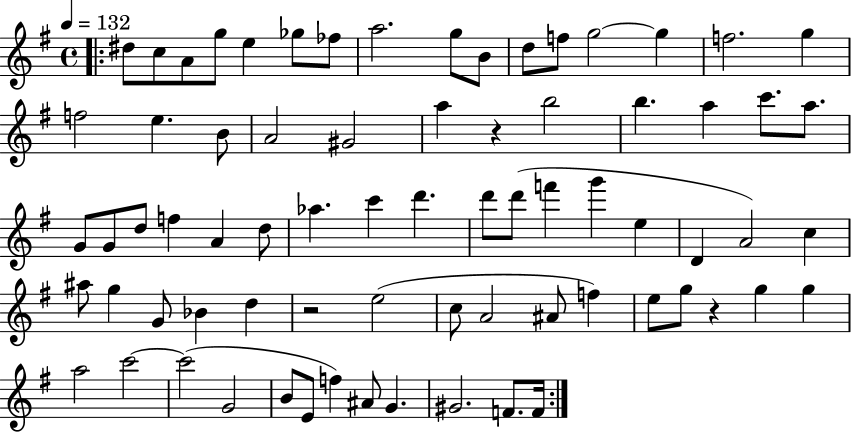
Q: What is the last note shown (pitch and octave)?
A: F4